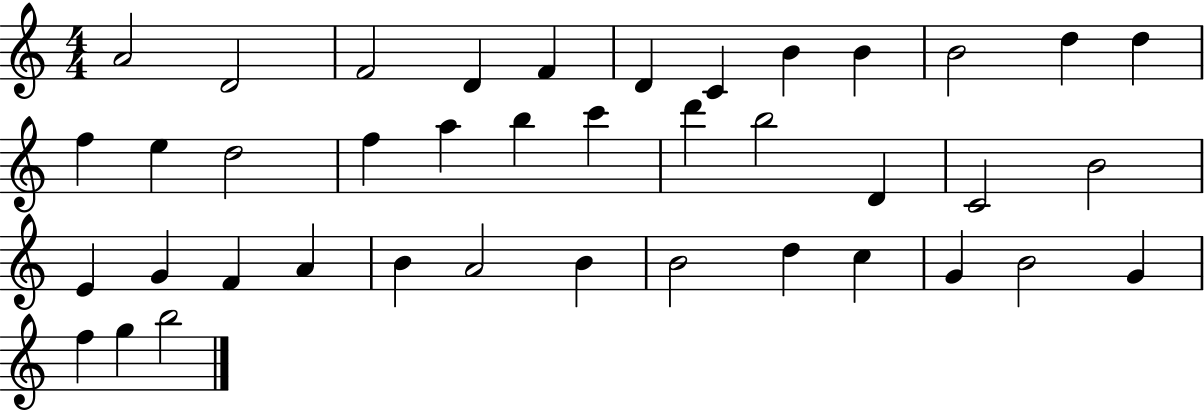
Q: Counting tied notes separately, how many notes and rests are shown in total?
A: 40